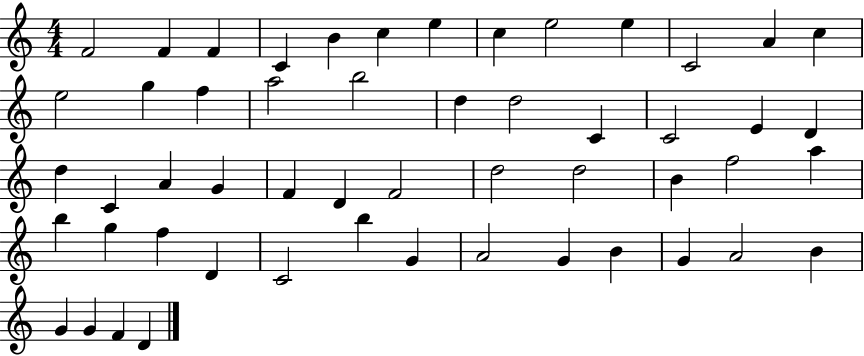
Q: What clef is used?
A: treble